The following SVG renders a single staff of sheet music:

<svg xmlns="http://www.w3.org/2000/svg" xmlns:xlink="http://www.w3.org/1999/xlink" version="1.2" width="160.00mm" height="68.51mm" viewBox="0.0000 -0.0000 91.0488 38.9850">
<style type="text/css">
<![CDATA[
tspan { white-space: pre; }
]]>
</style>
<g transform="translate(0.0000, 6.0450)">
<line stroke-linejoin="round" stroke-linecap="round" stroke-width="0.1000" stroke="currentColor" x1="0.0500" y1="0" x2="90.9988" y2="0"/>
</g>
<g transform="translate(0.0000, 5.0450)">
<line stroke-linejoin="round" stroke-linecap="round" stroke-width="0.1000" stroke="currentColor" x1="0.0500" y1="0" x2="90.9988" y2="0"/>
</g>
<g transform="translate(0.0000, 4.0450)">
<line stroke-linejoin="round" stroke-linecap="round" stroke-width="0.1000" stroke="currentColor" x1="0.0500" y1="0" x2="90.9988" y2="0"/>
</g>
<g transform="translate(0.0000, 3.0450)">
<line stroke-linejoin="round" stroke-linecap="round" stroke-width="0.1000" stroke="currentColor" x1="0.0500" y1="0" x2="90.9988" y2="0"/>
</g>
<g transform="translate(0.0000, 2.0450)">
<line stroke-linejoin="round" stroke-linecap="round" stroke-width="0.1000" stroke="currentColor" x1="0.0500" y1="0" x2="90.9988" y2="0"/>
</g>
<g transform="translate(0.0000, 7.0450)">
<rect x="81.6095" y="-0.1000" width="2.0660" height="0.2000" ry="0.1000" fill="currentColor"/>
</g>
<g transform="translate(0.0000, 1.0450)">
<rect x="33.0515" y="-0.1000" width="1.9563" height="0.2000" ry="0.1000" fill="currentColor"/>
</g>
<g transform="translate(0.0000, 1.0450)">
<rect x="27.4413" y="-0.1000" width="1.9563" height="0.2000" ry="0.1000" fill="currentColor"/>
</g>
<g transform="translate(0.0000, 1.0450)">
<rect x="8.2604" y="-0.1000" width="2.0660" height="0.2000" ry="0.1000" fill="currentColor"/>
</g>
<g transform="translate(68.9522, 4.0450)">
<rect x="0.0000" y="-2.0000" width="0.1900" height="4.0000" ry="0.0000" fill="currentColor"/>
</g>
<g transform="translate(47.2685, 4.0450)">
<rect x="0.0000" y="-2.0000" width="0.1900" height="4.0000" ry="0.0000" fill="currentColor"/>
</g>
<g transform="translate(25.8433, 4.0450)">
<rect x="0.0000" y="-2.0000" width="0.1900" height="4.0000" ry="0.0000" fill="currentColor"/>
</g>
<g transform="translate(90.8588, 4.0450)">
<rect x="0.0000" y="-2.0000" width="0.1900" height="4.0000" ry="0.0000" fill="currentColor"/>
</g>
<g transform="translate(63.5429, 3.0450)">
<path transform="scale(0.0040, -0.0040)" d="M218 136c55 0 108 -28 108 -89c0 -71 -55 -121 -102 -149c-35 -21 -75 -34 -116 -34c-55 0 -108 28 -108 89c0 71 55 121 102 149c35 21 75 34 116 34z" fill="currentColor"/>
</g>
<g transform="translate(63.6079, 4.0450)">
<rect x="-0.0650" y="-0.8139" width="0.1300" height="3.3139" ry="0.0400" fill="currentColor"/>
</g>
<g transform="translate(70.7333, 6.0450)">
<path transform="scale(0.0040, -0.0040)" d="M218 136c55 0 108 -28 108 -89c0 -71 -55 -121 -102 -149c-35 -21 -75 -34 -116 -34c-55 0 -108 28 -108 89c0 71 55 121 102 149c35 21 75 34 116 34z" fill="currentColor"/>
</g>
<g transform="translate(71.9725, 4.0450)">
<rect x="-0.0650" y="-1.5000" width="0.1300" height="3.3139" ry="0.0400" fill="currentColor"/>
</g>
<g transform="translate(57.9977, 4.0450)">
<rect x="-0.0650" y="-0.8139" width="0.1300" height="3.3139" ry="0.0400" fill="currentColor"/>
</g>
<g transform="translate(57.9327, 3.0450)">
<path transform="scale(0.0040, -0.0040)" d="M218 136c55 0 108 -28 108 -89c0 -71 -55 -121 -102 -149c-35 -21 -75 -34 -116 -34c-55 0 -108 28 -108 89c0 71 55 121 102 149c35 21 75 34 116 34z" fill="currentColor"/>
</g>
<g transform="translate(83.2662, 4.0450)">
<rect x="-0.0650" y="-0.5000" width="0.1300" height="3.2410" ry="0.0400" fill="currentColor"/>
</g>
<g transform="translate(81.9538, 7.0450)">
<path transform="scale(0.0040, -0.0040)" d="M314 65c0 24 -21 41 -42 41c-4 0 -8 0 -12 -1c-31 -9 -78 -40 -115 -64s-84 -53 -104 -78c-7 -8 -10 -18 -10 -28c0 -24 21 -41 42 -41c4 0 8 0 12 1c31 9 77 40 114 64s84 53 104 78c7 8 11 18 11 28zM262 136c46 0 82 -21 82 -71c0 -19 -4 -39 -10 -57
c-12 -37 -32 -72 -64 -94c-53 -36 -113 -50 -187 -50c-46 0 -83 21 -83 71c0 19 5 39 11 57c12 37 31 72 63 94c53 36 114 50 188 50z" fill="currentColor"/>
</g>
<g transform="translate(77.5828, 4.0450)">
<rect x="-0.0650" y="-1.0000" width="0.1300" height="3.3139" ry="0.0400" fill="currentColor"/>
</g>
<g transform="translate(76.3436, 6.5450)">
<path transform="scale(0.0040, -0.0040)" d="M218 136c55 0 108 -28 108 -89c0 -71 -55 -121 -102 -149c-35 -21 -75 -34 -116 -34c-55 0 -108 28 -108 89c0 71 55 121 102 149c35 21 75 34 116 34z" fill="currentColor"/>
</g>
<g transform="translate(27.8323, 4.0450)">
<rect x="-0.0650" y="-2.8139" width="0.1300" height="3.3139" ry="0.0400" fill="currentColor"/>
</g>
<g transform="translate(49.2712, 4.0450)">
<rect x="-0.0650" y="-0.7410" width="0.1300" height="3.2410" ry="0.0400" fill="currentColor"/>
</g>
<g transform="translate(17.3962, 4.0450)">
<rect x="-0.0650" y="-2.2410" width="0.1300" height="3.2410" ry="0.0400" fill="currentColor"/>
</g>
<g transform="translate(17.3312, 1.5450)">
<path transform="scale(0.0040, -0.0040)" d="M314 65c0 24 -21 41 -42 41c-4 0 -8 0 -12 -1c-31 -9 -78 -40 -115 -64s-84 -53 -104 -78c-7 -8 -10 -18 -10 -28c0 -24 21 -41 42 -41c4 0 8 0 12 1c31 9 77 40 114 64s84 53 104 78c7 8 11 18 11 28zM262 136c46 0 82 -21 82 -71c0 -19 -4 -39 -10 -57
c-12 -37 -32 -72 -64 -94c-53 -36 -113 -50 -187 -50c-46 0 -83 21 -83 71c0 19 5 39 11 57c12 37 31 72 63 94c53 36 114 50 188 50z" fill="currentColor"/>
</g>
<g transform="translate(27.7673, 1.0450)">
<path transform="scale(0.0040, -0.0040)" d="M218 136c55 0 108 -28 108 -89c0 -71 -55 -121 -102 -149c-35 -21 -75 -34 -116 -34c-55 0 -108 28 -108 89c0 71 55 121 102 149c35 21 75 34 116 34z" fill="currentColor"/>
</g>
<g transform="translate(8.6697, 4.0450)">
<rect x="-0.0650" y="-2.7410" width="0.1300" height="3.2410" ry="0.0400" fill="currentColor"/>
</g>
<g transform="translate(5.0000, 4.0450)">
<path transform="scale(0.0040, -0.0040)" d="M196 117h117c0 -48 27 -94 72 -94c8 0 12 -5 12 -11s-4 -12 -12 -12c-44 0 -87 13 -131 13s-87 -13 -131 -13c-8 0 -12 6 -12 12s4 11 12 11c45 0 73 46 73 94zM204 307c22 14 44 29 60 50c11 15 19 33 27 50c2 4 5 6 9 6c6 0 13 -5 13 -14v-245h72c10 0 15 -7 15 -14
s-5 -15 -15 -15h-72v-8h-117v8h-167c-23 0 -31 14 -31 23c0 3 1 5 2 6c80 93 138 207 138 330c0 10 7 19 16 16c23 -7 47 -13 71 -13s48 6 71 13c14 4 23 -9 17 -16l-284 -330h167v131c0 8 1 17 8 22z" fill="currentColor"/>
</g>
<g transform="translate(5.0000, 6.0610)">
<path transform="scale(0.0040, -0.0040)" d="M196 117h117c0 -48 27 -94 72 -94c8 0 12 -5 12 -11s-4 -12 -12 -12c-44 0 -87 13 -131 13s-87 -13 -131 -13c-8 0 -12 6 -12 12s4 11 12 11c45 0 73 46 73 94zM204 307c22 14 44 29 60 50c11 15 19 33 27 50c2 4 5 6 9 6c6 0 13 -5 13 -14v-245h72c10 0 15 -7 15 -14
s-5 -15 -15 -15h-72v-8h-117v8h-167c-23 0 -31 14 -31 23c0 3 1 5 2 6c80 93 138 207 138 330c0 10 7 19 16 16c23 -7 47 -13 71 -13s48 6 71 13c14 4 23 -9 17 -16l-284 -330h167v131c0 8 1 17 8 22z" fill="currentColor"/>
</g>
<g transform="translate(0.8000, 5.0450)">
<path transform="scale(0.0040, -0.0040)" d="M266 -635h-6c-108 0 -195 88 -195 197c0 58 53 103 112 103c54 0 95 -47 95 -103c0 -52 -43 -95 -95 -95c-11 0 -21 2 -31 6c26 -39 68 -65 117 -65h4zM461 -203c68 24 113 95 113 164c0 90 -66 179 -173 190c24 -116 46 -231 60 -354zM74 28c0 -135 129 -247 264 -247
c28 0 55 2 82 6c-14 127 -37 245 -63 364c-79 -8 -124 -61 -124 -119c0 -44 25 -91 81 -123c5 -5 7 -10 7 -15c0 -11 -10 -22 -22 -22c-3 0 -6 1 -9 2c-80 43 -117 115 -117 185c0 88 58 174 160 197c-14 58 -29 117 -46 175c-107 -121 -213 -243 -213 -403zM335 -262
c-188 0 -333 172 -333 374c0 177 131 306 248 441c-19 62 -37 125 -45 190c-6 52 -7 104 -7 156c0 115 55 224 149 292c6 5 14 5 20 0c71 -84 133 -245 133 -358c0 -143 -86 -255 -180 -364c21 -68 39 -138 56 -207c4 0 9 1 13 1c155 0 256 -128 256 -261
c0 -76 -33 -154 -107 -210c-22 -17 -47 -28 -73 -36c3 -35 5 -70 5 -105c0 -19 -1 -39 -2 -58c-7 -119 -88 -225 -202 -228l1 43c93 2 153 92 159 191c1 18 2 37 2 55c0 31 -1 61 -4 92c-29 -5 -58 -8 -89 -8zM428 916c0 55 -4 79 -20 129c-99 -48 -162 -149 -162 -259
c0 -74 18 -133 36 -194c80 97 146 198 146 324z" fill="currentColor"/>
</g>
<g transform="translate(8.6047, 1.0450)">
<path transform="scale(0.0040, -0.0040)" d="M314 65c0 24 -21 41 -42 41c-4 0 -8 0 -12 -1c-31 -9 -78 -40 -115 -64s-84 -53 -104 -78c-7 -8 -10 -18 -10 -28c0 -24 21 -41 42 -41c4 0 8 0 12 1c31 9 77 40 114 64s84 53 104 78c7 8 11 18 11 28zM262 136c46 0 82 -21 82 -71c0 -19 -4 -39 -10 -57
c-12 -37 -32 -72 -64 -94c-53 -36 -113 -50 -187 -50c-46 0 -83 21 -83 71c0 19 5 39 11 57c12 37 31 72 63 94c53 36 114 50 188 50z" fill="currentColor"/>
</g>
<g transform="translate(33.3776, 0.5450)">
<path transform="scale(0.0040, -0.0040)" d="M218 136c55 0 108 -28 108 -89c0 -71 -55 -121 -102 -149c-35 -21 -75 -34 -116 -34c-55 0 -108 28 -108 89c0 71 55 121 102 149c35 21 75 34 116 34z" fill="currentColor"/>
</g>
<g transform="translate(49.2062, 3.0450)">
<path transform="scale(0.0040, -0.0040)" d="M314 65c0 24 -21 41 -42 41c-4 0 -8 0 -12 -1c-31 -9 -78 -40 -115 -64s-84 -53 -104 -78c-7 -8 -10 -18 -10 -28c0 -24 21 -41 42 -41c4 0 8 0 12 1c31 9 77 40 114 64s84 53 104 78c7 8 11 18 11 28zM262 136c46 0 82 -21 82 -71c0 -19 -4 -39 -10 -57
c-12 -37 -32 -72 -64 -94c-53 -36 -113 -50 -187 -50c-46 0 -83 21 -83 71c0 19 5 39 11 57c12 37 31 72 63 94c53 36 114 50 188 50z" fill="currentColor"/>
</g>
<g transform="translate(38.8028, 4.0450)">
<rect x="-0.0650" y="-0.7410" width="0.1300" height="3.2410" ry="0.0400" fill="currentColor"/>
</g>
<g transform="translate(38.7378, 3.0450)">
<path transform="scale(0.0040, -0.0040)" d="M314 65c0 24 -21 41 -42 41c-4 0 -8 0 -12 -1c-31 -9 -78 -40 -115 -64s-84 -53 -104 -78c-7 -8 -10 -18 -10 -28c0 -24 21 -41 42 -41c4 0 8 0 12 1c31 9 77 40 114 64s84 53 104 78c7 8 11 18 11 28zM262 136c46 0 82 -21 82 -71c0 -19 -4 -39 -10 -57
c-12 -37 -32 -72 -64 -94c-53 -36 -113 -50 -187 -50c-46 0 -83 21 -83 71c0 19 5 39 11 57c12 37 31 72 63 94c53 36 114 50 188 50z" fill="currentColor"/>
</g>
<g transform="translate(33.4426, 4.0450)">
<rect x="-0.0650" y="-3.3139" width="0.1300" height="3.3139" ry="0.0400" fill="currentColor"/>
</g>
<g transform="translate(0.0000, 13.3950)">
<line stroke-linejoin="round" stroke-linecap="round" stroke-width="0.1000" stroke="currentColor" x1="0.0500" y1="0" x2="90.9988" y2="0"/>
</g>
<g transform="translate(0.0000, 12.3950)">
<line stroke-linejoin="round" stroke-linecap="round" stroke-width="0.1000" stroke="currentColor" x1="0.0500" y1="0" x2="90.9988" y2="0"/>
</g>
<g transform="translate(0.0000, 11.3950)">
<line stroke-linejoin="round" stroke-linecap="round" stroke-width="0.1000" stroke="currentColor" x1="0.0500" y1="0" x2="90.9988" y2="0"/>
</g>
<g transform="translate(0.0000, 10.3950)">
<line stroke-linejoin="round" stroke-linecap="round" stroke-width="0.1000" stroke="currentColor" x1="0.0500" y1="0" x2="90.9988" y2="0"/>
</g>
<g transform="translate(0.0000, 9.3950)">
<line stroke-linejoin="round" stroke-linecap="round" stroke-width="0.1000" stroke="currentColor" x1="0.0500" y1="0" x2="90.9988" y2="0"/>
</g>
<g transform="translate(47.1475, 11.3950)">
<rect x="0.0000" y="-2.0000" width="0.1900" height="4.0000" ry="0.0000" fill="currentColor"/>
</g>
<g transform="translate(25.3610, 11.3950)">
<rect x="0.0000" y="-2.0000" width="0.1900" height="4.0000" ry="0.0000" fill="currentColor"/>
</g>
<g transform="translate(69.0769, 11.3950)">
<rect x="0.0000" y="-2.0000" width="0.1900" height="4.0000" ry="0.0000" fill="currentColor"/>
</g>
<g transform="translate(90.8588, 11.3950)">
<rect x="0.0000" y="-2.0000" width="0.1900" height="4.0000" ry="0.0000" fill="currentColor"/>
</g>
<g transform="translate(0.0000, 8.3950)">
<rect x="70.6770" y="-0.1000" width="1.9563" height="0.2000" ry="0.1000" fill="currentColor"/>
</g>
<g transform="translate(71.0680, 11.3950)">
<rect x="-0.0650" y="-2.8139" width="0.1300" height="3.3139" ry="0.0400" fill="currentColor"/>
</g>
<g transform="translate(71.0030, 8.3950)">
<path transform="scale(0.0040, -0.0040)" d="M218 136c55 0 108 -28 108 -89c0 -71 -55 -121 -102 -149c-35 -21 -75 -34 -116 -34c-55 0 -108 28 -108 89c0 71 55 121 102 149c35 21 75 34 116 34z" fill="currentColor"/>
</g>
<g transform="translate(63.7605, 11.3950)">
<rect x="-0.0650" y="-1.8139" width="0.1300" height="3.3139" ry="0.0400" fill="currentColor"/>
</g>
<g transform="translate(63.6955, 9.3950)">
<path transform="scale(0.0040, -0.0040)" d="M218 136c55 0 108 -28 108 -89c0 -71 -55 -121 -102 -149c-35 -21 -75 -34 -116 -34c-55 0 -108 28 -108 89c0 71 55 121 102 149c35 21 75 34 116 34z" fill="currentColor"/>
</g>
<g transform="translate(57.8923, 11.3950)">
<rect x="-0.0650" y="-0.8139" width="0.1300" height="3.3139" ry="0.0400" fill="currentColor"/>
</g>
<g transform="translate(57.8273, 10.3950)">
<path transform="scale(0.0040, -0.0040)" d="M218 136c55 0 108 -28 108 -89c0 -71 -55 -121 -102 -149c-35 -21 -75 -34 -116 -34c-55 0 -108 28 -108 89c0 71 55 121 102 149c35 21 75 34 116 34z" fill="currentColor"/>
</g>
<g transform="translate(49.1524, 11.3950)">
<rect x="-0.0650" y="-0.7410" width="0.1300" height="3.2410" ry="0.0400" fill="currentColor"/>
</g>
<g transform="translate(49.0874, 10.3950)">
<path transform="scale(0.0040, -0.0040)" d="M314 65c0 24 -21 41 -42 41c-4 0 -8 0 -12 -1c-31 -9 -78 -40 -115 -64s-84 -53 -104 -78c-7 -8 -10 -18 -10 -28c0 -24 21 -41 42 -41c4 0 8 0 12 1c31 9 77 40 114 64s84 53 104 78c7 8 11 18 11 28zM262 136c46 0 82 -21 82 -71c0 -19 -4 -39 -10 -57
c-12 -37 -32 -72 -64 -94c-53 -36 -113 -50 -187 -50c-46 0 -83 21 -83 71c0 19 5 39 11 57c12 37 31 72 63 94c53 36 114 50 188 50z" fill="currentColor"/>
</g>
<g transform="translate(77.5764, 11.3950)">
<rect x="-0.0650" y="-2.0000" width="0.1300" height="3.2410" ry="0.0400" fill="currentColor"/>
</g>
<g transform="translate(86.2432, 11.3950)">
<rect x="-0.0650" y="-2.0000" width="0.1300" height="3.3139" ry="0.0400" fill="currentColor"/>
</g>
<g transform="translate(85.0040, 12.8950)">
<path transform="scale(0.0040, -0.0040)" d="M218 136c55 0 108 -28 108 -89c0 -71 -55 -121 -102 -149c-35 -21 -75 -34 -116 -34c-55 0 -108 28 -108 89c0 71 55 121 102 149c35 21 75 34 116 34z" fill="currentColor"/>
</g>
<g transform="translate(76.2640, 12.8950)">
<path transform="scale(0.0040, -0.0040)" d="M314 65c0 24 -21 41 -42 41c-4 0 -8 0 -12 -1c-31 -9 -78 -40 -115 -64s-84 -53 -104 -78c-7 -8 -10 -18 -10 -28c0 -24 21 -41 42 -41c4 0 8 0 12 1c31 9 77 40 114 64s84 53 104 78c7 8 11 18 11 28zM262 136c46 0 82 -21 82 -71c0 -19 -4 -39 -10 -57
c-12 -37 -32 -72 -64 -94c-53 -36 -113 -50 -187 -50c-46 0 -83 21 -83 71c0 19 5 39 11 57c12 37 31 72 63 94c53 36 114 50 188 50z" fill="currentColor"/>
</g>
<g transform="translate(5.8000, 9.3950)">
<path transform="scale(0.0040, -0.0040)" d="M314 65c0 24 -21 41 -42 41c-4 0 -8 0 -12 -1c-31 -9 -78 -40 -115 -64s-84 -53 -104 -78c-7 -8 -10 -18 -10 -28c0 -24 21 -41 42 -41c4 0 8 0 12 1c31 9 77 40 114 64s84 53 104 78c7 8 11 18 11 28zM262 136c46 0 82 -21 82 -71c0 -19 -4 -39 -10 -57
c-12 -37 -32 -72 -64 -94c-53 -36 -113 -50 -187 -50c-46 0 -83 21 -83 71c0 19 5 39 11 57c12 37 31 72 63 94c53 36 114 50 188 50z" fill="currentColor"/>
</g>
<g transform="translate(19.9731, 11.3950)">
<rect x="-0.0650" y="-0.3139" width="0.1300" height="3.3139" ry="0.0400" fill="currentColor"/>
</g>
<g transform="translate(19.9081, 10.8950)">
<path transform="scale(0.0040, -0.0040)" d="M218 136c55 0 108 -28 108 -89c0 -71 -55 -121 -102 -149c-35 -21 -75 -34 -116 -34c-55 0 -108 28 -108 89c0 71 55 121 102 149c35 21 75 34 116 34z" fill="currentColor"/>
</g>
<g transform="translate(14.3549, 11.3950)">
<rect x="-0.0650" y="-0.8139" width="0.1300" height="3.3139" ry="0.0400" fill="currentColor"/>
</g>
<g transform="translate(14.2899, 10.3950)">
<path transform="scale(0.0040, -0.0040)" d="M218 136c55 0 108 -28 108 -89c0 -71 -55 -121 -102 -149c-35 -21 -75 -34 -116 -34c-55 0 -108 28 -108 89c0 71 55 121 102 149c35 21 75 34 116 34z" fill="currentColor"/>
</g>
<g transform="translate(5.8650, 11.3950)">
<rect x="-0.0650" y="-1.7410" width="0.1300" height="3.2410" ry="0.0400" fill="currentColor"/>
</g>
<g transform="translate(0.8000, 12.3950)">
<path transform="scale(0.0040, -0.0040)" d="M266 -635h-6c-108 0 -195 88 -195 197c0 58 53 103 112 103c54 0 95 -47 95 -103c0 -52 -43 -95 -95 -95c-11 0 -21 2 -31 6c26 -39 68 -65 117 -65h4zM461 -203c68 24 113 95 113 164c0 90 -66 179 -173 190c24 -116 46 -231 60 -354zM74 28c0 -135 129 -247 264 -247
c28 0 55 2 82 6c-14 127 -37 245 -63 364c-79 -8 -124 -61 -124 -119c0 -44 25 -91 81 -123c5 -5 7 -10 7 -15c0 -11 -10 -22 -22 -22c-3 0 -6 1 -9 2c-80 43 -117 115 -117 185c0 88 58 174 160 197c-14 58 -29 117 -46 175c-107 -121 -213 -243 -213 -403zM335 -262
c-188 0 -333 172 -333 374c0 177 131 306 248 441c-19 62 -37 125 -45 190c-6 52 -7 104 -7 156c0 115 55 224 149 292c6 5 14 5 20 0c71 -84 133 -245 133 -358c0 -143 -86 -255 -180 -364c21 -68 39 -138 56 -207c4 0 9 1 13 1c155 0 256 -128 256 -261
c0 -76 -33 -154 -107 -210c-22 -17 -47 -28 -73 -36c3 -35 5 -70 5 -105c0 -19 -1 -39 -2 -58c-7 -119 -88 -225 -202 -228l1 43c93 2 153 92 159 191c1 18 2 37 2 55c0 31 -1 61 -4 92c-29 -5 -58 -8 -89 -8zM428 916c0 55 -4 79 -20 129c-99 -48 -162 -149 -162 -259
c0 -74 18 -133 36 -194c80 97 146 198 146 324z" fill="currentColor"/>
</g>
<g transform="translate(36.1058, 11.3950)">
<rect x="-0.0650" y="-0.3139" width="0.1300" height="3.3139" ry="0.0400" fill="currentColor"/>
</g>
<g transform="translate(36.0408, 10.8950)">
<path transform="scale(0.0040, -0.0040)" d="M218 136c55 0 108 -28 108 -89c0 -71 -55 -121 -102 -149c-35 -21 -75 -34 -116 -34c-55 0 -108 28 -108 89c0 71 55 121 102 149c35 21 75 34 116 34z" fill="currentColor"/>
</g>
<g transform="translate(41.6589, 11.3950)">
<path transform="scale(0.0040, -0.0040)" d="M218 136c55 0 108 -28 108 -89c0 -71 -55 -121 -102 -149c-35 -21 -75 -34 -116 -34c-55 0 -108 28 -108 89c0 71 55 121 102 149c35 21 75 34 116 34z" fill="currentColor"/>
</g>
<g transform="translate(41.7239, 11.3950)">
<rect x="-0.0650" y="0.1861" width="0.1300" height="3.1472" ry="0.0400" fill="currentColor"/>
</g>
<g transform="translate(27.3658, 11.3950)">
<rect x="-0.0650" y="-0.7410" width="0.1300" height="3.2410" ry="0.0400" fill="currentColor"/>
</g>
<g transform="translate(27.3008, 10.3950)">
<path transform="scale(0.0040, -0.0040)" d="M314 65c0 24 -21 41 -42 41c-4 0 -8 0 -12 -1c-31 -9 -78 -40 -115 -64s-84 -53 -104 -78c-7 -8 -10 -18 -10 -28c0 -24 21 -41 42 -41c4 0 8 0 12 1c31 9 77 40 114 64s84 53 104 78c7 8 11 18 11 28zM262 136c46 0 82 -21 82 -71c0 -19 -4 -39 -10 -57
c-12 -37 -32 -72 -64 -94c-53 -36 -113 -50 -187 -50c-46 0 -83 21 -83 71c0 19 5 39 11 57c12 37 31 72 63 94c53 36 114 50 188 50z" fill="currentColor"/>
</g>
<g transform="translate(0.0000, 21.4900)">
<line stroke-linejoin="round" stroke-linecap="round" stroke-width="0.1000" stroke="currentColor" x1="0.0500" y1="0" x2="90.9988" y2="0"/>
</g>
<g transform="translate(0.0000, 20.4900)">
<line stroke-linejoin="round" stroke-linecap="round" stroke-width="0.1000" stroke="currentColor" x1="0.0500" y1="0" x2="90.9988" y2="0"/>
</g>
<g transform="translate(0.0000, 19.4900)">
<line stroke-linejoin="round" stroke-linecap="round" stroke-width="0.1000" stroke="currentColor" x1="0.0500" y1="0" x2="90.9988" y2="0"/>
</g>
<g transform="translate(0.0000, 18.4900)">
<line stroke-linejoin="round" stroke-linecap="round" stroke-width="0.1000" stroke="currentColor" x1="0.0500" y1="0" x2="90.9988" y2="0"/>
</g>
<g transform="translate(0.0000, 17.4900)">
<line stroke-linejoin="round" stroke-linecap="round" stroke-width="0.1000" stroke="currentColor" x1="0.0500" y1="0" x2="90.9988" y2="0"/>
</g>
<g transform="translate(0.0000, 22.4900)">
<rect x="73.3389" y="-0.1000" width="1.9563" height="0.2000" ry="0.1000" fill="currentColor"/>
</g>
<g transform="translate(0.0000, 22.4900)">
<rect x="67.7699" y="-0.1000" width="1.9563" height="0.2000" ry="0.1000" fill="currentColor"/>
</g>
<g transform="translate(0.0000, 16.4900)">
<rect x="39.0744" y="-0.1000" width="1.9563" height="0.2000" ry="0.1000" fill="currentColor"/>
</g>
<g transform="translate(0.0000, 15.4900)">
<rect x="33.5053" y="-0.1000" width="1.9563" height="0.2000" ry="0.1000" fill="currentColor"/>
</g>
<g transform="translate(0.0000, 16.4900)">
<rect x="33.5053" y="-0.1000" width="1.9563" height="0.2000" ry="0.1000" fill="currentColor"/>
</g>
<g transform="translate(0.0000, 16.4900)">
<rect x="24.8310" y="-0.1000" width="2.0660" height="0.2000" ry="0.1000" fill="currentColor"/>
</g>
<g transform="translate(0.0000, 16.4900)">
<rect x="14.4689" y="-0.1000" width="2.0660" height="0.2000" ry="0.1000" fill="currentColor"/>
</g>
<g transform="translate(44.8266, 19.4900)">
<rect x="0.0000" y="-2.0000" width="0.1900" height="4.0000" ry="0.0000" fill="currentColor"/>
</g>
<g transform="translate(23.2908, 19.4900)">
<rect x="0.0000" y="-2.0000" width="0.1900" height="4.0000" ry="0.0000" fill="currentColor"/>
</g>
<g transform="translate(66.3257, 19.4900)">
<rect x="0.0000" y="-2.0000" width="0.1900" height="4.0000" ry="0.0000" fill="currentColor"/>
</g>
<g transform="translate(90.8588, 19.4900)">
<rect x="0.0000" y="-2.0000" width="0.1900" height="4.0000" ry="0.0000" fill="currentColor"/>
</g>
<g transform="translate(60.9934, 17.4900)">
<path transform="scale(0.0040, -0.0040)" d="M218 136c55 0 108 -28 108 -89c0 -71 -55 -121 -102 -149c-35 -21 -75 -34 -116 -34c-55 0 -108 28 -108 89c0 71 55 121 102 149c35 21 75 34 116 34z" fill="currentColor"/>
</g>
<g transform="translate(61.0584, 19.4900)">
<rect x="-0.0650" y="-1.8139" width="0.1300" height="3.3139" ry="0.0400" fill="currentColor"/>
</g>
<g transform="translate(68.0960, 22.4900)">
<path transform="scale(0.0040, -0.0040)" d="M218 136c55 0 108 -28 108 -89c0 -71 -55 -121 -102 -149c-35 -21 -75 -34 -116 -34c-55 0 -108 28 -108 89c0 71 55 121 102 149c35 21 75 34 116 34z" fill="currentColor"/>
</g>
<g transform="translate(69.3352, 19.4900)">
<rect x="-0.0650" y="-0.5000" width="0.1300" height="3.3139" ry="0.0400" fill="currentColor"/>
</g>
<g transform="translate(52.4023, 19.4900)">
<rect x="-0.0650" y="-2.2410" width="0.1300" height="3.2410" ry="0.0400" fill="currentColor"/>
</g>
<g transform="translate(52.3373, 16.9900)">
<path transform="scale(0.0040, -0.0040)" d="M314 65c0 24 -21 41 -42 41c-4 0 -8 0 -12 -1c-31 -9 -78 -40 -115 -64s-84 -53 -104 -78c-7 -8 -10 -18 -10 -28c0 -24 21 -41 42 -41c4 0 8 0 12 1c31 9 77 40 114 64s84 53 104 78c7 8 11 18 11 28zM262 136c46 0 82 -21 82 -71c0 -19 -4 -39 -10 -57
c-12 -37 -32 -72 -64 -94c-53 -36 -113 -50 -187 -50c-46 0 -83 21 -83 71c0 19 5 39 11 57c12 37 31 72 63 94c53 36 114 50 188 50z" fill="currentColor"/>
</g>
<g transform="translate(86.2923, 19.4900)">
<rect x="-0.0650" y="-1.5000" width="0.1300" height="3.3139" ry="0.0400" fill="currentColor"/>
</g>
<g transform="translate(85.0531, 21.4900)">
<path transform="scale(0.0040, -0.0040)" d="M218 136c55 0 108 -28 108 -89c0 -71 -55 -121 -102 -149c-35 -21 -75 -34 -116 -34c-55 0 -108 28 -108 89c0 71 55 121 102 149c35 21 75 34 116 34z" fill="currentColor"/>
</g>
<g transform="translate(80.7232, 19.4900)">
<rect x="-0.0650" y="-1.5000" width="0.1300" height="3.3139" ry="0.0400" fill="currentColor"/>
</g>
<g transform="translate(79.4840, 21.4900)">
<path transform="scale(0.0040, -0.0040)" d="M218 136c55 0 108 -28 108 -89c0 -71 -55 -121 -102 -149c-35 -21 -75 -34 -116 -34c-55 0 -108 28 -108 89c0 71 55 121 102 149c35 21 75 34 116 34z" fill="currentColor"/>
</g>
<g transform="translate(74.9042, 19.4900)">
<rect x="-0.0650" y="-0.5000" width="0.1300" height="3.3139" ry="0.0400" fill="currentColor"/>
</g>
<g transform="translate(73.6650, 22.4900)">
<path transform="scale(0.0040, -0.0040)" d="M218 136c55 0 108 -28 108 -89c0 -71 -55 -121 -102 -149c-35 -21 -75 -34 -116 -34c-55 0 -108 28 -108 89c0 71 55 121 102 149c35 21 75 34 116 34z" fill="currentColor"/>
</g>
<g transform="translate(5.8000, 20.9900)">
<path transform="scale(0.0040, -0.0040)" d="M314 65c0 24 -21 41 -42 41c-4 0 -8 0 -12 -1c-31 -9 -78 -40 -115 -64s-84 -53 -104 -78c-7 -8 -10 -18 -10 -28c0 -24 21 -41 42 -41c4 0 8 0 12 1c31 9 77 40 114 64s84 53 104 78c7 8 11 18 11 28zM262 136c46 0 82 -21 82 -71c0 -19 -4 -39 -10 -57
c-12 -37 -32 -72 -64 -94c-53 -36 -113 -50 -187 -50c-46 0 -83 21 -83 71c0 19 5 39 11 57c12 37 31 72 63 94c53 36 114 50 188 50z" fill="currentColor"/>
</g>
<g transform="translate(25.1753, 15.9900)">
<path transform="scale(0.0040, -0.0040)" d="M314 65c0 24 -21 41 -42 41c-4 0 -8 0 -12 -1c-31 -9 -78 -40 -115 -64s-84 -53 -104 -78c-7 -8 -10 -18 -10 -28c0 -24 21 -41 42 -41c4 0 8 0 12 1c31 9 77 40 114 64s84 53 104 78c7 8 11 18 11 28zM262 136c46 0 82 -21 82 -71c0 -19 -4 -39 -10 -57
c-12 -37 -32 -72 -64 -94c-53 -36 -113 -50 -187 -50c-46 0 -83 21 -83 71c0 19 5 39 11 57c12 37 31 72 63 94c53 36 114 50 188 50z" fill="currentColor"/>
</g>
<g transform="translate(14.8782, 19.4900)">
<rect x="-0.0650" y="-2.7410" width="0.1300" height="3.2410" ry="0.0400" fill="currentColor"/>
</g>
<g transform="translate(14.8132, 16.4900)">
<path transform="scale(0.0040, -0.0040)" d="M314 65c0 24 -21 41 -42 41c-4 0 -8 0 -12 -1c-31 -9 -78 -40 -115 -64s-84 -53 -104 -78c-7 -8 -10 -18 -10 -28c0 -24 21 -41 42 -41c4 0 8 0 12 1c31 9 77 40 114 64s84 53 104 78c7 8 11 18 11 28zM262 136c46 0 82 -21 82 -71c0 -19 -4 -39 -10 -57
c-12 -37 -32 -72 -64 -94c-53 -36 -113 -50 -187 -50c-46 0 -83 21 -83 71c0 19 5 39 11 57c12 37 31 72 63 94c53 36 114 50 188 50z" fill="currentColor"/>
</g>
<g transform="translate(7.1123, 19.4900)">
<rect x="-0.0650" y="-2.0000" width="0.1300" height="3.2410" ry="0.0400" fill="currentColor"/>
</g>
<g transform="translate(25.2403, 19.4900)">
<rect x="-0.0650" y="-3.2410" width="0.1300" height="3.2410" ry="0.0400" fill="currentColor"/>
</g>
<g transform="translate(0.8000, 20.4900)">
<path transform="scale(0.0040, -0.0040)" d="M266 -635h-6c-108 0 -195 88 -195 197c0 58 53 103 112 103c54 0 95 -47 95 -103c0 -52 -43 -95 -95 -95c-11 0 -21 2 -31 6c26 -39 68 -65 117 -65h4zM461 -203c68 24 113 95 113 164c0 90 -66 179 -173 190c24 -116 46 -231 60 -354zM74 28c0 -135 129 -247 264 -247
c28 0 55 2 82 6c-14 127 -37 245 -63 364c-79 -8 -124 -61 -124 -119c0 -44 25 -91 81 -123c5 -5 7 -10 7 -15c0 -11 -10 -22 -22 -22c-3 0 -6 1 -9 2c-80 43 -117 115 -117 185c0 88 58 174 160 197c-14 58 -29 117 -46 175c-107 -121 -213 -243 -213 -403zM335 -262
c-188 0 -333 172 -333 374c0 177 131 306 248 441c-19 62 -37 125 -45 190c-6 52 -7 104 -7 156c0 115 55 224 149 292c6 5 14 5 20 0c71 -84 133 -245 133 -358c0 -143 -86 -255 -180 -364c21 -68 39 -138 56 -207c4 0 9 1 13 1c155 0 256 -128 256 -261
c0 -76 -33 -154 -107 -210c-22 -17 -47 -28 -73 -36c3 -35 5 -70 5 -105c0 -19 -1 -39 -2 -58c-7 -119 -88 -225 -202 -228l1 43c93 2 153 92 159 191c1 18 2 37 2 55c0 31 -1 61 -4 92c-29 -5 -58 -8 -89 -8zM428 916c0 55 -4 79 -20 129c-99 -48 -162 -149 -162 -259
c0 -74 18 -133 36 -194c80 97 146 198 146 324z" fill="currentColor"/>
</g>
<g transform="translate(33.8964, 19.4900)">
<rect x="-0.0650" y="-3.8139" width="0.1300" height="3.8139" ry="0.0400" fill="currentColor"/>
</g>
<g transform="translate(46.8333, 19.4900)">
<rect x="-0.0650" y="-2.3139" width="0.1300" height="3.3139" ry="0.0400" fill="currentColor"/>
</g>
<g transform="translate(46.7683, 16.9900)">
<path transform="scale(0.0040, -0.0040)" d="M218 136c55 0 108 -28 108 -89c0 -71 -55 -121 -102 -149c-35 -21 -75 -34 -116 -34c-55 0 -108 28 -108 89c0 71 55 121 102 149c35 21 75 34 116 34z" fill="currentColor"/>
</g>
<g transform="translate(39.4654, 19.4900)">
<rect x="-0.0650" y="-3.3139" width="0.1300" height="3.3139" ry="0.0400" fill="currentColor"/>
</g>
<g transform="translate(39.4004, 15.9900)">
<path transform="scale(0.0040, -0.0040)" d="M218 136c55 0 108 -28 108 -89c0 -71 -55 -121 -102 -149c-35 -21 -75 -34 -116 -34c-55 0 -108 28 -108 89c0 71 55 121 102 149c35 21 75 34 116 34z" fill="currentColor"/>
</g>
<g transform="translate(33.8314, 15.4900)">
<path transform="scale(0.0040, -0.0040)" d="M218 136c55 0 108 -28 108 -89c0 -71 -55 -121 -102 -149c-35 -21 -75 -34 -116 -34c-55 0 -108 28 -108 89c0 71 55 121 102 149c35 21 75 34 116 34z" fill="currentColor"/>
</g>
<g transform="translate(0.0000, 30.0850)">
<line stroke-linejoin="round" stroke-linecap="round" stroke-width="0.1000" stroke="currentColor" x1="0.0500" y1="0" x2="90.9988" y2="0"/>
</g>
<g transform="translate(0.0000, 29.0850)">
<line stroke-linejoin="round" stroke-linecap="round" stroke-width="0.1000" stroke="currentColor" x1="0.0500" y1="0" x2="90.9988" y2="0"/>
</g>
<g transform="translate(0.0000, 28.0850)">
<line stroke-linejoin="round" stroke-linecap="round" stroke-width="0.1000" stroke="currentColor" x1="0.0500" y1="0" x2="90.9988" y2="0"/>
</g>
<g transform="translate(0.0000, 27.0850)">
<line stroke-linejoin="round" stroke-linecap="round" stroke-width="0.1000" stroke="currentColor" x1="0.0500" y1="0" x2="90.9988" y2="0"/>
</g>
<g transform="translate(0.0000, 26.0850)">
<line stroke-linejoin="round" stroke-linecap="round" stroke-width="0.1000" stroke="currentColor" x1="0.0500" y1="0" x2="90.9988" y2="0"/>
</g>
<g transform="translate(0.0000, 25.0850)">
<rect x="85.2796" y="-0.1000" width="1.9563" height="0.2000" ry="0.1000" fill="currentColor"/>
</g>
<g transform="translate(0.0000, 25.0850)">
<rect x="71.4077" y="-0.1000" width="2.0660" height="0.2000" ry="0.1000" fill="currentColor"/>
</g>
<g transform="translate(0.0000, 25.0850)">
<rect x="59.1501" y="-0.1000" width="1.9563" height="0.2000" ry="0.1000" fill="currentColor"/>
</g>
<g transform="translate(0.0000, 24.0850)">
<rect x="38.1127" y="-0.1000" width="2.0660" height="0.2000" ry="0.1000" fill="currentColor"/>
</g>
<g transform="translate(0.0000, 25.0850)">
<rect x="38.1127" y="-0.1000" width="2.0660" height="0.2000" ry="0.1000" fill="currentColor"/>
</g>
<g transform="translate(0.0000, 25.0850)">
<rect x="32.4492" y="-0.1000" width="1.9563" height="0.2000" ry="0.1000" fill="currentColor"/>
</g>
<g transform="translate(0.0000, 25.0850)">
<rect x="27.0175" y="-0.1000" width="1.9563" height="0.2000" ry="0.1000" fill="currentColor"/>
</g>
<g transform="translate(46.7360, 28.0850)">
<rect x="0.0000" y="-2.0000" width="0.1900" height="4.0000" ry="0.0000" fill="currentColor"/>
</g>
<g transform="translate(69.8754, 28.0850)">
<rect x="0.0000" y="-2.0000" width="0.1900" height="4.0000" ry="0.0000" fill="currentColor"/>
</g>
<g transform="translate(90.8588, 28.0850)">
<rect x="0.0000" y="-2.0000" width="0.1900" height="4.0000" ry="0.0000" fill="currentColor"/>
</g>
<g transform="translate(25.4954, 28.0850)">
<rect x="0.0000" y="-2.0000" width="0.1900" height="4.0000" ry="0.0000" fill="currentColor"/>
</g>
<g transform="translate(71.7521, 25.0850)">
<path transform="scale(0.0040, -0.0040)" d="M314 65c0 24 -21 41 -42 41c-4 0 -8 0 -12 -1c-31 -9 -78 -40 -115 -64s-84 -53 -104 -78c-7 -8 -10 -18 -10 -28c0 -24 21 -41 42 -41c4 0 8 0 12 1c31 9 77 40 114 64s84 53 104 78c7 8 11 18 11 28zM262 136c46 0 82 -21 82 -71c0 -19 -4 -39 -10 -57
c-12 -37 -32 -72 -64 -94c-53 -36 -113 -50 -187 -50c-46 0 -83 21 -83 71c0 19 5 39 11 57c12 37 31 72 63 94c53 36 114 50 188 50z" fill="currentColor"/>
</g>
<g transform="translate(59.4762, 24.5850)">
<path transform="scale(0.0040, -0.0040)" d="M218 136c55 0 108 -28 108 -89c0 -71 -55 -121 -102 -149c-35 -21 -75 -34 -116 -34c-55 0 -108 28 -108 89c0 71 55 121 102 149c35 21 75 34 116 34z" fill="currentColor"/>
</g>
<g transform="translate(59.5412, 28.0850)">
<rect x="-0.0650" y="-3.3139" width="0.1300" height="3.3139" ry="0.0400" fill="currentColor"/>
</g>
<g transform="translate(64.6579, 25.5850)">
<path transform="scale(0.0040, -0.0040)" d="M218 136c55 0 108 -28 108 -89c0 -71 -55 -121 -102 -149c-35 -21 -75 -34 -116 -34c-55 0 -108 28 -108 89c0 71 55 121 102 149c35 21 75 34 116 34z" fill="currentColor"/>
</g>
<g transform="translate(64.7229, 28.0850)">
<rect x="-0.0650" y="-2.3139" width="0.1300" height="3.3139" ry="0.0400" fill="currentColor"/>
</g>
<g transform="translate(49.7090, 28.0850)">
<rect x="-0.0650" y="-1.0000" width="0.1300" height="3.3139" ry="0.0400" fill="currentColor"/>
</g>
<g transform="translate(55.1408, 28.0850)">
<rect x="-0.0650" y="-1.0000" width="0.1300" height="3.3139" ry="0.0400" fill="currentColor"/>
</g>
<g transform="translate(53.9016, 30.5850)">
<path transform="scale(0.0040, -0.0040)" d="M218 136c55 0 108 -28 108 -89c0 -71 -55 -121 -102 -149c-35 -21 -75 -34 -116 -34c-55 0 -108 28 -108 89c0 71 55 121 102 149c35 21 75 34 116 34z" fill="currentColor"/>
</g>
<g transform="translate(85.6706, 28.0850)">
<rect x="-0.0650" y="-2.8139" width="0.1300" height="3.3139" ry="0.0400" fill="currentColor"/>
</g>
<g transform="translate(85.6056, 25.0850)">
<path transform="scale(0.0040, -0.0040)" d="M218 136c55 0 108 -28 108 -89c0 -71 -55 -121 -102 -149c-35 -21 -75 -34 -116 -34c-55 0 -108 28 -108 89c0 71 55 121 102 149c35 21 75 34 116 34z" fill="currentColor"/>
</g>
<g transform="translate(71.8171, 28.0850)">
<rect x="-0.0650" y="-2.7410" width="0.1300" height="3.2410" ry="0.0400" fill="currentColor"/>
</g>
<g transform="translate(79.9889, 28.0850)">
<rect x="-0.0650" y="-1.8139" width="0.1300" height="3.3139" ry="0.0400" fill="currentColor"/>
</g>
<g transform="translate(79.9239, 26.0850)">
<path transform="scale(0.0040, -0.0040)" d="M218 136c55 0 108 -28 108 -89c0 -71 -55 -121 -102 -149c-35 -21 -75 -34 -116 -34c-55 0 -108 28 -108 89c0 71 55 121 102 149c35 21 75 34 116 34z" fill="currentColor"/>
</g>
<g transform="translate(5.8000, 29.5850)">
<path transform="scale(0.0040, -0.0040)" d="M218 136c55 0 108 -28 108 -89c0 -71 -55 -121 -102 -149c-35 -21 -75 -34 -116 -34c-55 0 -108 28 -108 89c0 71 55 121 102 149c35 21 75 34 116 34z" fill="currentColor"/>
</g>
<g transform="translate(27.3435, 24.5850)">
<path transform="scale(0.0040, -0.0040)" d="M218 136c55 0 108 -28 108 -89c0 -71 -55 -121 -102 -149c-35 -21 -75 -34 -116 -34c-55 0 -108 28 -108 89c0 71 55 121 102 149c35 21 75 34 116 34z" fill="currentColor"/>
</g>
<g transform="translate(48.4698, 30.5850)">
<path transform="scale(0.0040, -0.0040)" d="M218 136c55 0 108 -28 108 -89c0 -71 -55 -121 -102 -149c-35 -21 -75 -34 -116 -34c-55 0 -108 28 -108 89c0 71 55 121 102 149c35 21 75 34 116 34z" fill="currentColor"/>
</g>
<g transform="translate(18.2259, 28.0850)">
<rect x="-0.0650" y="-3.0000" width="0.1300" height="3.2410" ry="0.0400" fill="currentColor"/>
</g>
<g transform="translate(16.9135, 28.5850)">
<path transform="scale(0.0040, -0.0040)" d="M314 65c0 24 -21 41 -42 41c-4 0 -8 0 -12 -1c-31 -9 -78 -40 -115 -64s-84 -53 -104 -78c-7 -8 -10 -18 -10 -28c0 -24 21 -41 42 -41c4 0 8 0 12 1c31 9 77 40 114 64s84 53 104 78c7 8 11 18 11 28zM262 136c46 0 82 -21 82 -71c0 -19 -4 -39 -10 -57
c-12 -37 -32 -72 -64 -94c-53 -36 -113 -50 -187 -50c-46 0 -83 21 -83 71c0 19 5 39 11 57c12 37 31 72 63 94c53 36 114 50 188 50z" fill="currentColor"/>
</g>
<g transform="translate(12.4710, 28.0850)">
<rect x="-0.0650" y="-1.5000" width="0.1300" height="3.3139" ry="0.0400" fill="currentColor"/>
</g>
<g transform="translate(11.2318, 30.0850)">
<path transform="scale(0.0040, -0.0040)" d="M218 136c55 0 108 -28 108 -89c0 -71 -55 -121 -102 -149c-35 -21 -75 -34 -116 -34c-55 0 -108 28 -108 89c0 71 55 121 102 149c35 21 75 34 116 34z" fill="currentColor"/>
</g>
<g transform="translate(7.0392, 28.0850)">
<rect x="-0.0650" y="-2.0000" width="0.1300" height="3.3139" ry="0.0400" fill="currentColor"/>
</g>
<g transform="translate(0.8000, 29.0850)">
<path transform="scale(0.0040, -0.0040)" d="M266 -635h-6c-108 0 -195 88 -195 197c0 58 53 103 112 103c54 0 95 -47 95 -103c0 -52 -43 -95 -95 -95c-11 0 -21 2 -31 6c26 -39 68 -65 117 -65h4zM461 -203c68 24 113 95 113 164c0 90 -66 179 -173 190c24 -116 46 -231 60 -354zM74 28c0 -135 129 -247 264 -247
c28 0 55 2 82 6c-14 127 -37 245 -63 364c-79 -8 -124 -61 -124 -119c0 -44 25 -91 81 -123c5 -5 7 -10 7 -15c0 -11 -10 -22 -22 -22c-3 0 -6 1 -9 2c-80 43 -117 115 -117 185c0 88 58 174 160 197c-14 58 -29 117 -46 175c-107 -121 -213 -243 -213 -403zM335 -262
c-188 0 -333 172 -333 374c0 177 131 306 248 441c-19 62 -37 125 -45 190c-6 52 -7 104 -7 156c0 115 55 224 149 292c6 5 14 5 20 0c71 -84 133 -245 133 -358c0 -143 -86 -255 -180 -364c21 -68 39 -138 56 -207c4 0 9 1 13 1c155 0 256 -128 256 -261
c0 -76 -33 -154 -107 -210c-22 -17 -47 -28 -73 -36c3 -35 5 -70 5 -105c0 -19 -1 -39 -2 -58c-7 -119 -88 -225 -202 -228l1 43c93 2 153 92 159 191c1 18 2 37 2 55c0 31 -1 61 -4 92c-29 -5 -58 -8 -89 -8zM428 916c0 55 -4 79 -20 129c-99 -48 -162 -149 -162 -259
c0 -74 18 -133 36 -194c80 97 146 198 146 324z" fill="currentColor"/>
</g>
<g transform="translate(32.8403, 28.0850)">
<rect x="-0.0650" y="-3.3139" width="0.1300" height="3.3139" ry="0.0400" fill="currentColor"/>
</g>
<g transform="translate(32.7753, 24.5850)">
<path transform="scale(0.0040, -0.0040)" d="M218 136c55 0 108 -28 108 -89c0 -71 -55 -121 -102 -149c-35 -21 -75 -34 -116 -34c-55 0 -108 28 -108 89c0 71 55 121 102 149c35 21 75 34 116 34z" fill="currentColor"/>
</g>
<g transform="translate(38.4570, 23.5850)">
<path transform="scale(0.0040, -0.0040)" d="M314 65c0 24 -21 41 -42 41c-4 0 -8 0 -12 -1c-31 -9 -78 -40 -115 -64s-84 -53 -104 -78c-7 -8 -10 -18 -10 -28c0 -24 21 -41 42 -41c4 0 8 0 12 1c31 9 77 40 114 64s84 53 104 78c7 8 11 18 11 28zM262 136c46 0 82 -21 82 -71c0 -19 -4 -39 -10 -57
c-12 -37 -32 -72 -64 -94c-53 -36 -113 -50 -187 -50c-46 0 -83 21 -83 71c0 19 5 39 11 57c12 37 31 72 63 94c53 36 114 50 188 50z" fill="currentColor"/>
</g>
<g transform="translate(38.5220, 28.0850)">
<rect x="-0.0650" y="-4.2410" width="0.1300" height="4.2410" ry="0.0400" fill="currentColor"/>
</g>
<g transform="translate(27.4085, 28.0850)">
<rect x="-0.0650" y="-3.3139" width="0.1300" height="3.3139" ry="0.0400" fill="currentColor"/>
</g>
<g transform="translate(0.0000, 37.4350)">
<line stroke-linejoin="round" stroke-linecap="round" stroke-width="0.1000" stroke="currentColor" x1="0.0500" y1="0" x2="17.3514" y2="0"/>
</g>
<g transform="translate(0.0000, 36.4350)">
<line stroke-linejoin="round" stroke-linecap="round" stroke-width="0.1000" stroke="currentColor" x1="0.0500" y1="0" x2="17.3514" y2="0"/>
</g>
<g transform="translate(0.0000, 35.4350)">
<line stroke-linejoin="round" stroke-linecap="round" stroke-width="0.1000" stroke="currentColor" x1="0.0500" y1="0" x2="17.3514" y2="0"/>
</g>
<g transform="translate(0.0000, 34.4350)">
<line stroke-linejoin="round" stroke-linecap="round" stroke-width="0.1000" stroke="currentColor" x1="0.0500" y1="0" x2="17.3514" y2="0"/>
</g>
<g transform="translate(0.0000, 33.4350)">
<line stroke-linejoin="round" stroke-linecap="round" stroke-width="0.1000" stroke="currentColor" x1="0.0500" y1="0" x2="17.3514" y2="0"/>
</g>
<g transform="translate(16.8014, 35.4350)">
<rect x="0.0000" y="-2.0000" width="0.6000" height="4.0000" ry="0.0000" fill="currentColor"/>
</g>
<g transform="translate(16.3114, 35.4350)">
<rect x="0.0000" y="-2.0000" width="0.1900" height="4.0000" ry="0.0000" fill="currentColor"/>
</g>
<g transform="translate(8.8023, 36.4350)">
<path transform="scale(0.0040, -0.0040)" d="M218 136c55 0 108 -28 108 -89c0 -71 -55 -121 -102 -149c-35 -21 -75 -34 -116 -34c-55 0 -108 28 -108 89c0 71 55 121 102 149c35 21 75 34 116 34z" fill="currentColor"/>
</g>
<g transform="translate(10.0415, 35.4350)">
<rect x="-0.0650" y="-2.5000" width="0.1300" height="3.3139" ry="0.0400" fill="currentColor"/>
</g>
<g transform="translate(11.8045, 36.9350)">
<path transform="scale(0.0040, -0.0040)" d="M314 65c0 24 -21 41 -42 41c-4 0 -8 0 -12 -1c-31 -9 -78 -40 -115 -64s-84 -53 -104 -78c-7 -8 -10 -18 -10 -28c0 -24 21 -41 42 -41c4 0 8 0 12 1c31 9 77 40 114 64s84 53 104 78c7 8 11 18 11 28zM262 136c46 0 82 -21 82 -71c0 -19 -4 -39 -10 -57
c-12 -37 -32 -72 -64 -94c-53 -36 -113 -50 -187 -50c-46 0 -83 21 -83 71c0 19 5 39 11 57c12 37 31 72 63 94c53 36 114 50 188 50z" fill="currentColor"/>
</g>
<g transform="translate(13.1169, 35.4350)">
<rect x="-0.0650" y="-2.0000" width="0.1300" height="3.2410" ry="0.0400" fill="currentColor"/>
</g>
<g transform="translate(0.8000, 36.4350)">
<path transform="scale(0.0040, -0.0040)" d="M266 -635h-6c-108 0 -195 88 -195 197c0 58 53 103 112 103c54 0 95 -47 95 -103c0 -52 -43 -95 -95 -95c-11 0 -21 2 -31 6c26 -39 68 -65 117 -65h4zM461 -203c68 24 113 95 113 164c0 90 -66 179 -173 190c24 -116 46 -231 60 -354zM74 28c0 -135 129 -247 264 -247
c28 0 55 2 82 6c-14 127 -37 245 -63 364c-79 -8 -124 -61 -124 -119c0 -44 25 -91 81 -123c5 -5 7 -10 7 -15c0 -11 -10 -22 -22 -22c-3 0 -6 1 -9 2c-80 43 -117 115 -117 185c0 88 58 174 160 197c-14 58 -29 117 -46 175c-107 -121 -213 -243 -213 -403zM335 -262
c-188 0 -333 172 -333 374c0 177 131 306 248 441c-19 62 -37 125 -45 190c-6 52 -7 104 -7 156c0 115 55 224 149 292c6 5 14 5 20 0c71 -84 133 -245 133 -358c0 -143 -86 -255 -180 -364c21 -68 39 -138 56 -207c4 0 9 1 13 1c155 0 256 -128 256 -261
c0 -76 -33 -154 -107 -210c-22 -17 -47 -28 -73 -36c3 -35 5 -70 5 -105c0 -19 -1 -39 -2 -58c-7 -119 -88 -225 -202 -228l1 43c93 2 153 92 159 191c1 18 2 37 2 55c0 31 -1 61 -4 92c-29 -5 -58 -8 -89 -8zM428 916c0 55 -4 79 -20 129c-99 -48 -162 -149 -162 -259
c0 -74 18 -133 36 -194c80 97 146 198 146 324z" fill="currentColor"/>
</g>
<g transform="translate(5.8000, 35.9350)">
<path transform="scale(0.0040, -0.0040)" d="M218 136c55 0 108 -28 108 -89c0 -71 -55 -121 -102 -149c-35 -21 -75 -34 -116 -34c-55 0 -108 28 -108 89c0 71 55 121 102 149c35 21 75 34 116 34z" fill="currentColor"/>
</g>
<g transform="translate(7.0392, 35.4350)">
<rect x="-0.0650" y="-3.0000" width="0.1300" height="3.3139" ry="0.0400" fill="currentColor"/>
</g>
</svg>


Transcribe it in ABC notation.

X:1
T:
M:4/4
L:1/8
K:C
a4 g4 | a2 b2 d4 | d4 d2 d2 | E2 D2 C4 |
f4 d2 c2 | d4 c2 B2 | d4 d2 f2 | a2 F4 F2 |
F4 a4 | b4 c'2 b2 | g2 g4 f2 | C2 C2 E2 E2 |
F2 E2 A4 | b2 b2 d'4 | D2 D2 b2 g2 | a4 f2 a2 |
A2 G2 F4 |]